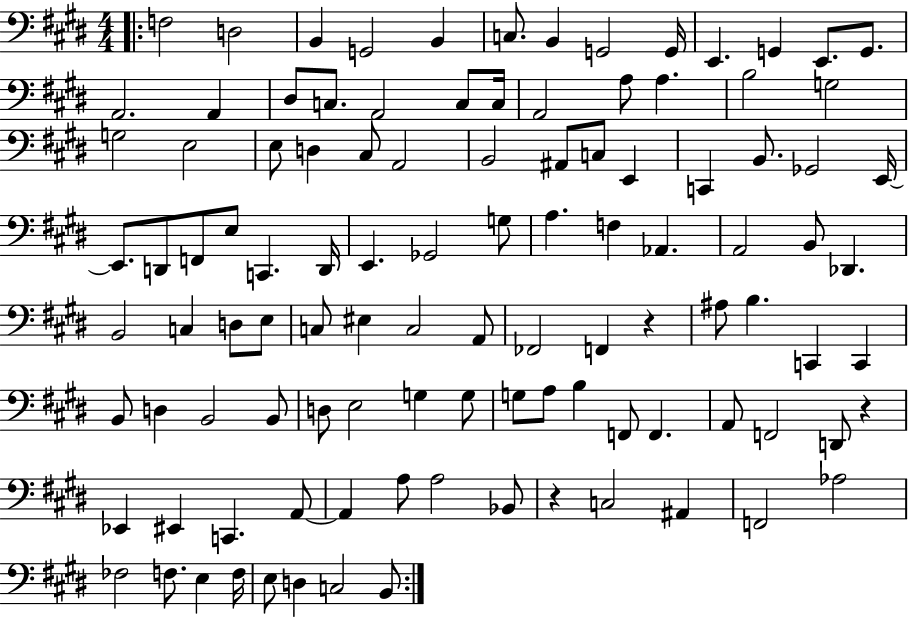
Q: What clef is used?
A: bass